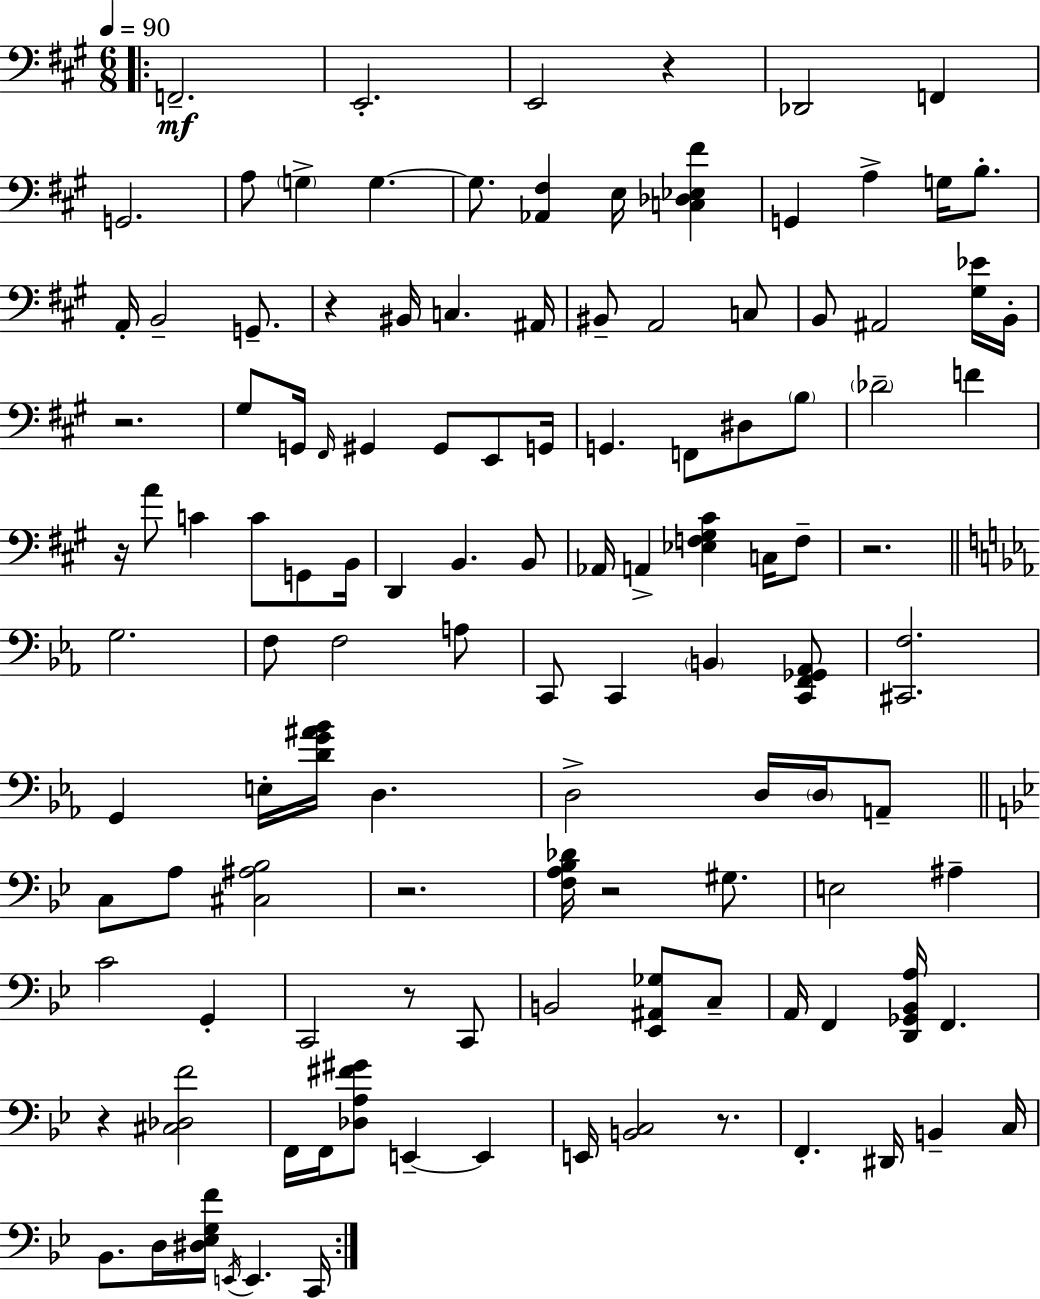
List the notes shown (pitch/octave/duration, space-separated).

F2/h. E2/h. E2/h R/q Db2/h F2/q G2/h. A3/e G3/q G3/q. G3/e. [Ab2,F#3]/q E3/s [C3,Db3,Eb3,F#4]/q G2/q A3/q G3/s B3/e. A2/s B2/h G2/e. R/q B#2/s C3/q. A#2/s B#2/e A2/h C3/e B2/e A#2/h [G#3,Eb4]/s B2/s R/h. G#3/e G2/s {F#2/s} G#2/q G#2/e E2/e G2/s G2/q. F2/e D#3/e B3/e Db4/h F4/q R/s A4/e C4/q C4/e G2/e B2/s D2/q B2/q. B2/e Ab2/s A2/q [Eb3,F3,G#3,C#4]/q C3/s F3/e R/h. G3/h. F3/e F3/h A3/e C2/e C2/q B2/q [C2,F2,Gb2,Ab2]/e [C#2,F3]/h. G2/q E3/s [D4,G4,A#4,Bb4]/s D3/q. D3/h D3/s D3/s A2/e C3/e A3/e [C#3,A#3,Bb3]/h R/h. [F3,A3,Bb3,Db4]/s R/h G#3/e. E3/h A#3/q C4/h G2/q C2/h R/e C2/e B2/h [Eb2,A#2,Gb3]/e C3/e A2/s F2/q [D2,Gb2,Bb2,A3]/s F2/q. R/q [C#3,Db3,F4]/h F2/s F2/s [Db3,A3,F#4,G#4]/e E2/q E2/q E2/s [B2,C3]/h R/e. F2/q. D#2/s B2/q C3/s Bb2/e. D3/s [D#3,Eb3,G3,F4]/s {E2/s} E2/q. C2/s